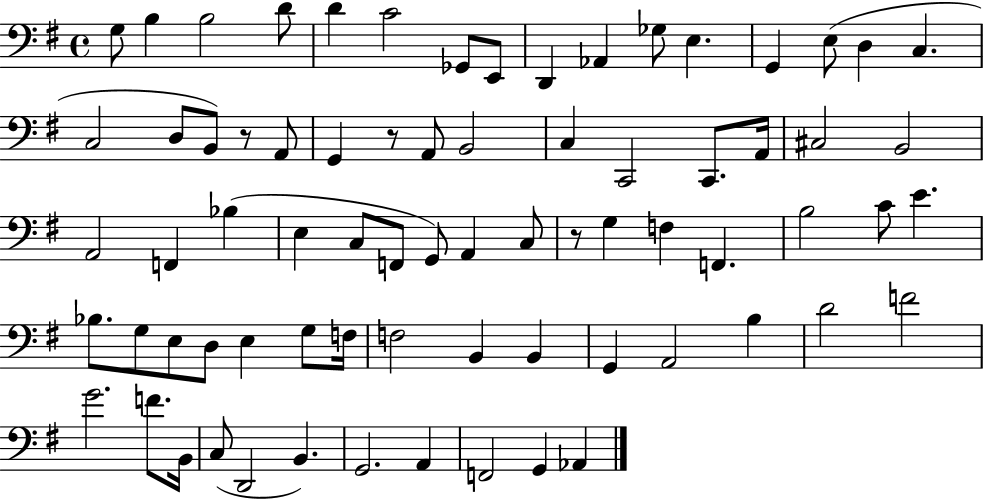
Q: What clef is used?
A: bass